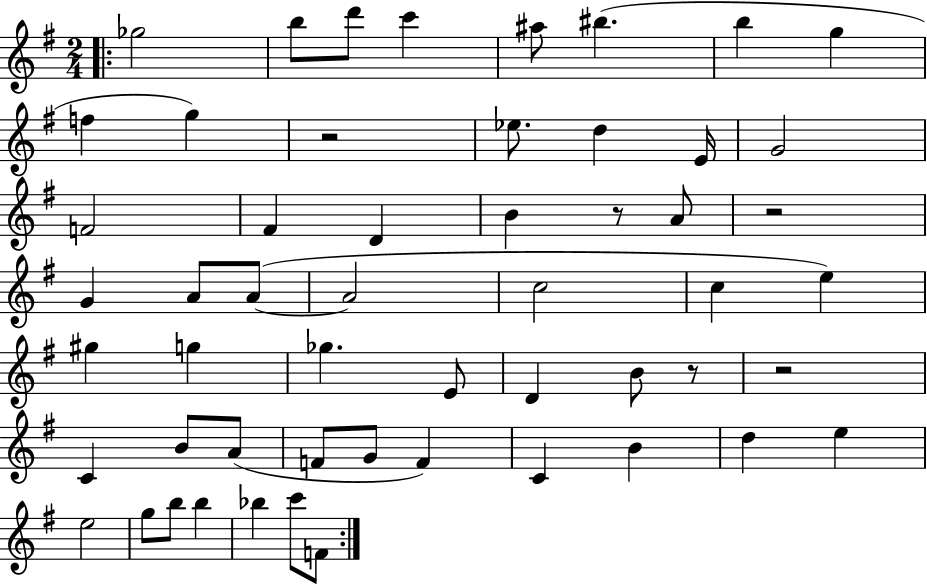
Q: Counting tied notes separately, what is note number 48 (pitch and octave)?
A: C6